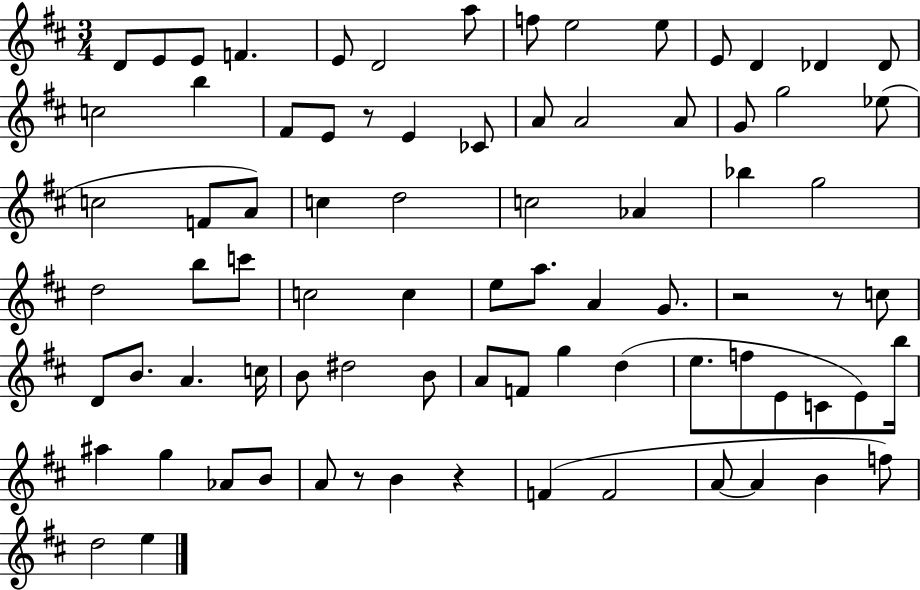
X:1
T:
M:3/4
L:1/8
K:D
D E E =F3 | E D4 a | =f e4 e | E D2 _D2 _D |
=c4 b2 | F E z E2 _C | A A4 A | G g4 (_e |
=c4 =F A) | =c2 d4 | =c4 _A2 | _b2 g4 |
d4 b =c' | =c4 =c2 | e a3/2 A2 G3/2 | z4 z =c |
D B3/2 A3 =c/2 | B ^d4 B | A =F g2 (d2 | e3/2 =f E =C E) b/2 |
^a2 g2 _A B | A z B2 z2 | (=F2 =F4 | A- A2 B2 =f) |
d4 e2 |]